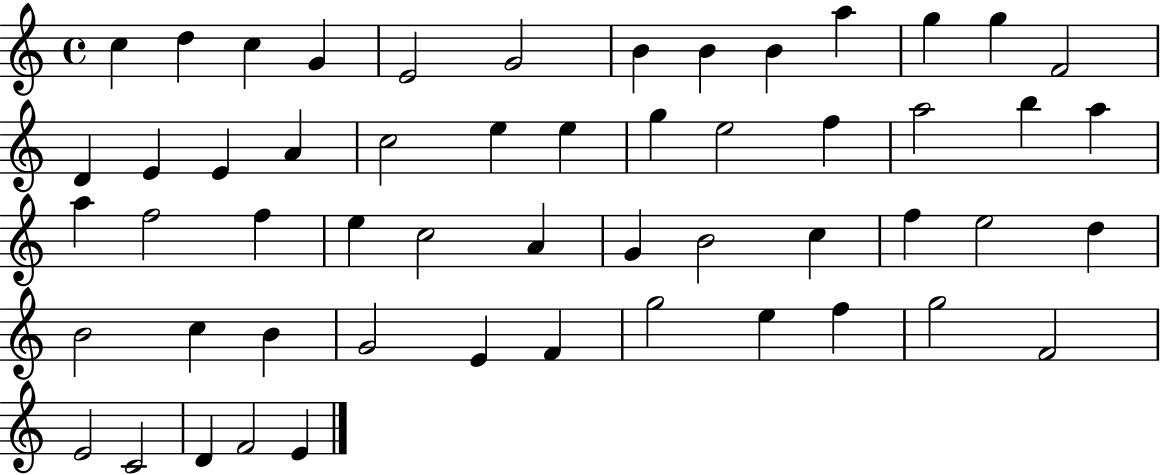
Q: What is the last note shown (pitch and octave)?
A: E4